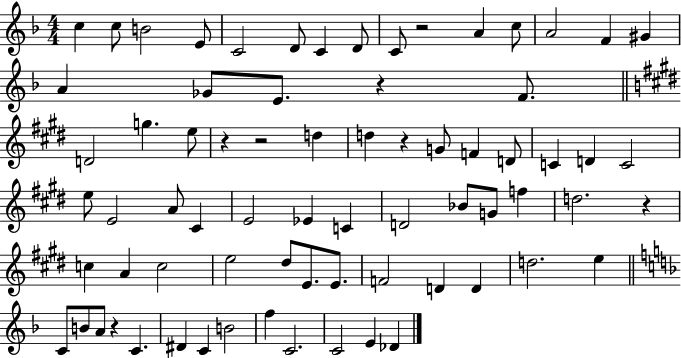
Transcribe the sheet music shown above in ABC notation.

X:1
T:
M:4/4
L:1/8
K:F
c2 c =B4 E | C4 D C2 D | C z4 A2 c | A4 F2 ^G2 |
A2 _G E3/2 z2 F3/2 ||
K:E
=D4 =g3 e | z2 z4 =d2 | =d2 z2 =G =F2 =D | =C2 =D2 =C4 |
e E4 A C2 | E4 _E2 =C2 | =D4 _B =G =f2 | =d6 z2 |
=c2 A2 =c4 | e4 d E3/2 E3/2 | =F4 =D2 =D2 | =d6 e2 ||
K:F
C =B A z2 C3 | ^D2 C2 =B4 | f2 C6 | C4 E2 _D2 |]